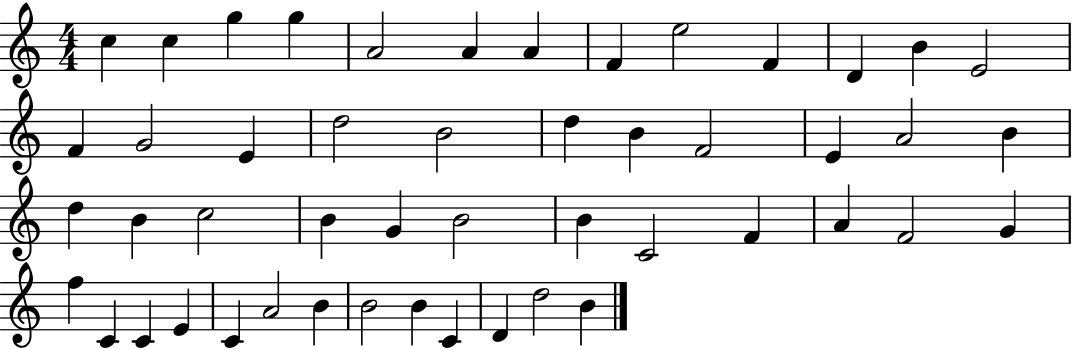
X:1
T:
M:4/4
L:1/8
K:C
c2 c2 g2 g2 | A4 A2 A2 | F2 e4 F2 | D2 B2 E4 |
F2 G4 E2 | d4 B4 | d2 B2 F4 | E2 A4 B2 |
d2 B2 c4 | B2 G2 B4 | B2 C4 F2 | A2 F4 G2 |
f2 C2 C2 E2 | C2 A4 B2 | B4 B2 C2 | D2 d4 B2 |]